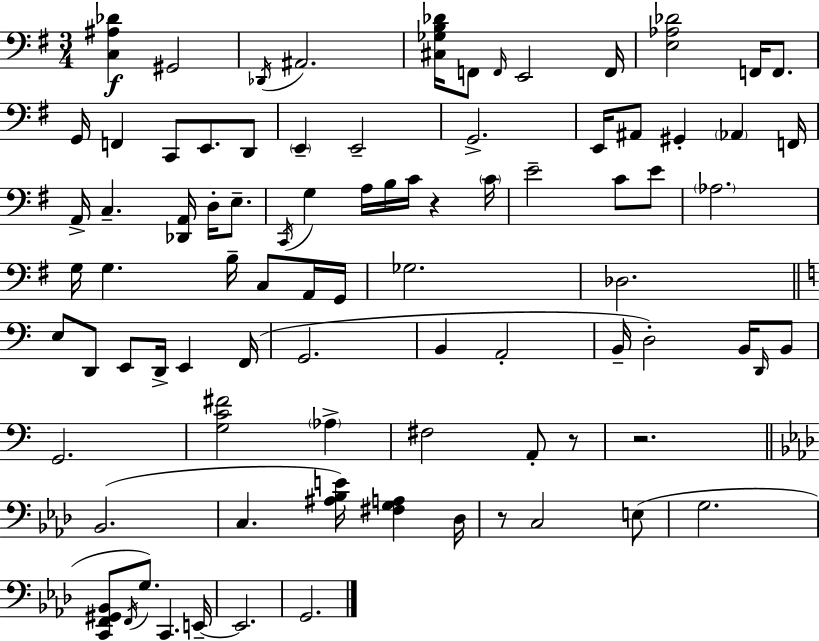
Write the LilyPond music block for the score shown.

{
  \clef bass
  \numericTimeSignature
  \time 3/4
  \key g \major
  <c ais des'>4\f gis,2 | \acciaccatura { des,16 } ais,2. | <cis ges b des'>16 f,8 \grace { f,16 } e,2 f,16 | <e aes des'>2 f,16 f,8. | \break g,16 f,4 c,8 e,8. d,8 | \parenthesize e,4-- e,2-- | g,2.-> | e,16 ais,8 gis,4-. \parenthesize aes,4 f,16 | \break a,16-> c4.-- <des, a,>16 d16-. e8.-- | \acciaccatura { c,16 } g4 a16 b16 c'16 r4 \parenthesize c'16 | e'2-- c'8 e'8 | \parenthesize aes2. | \break g16 g4. b16-- c8 a,16 g,16 | ges2. | des2. | \bar "||" \break \key c \major e8 d,8 e,8 d,16-> e,4 f,16( | g,2. | b,4 a,2-. | b,16-- d2-.) b,16 \grace { d,16 } b,8 | \break g,2. | <g c' fis'>2 \parenthesize aes4-> | fis2 a,8-. r8 | r2. | \break \bar "||" \break \key f \minor bes,2.( | c4. <ais bes e'>16) <fis g a>4 des16 | r8 c2 e8( | g2. | \break <c, f, gis, bes,>8 \acciaccatura { f,16 } g8.) c,4. e,16--~ | e,2. | g,2. | \bar "|."
}